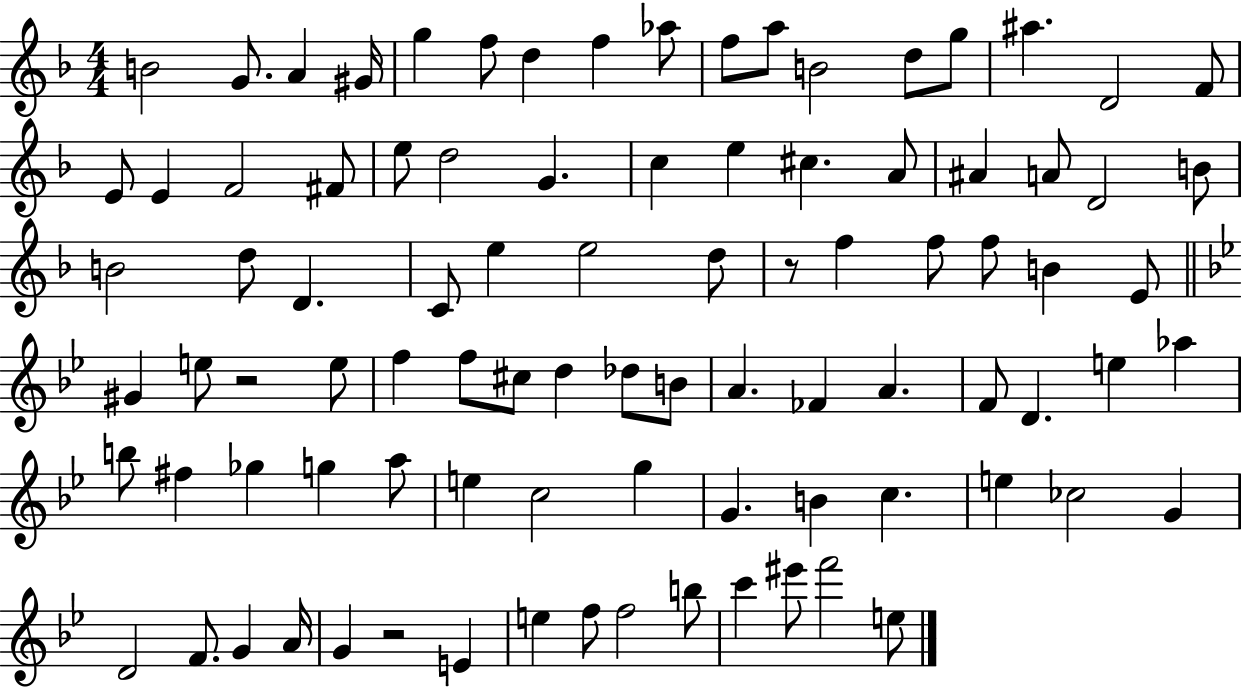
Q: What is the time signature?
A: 4/4